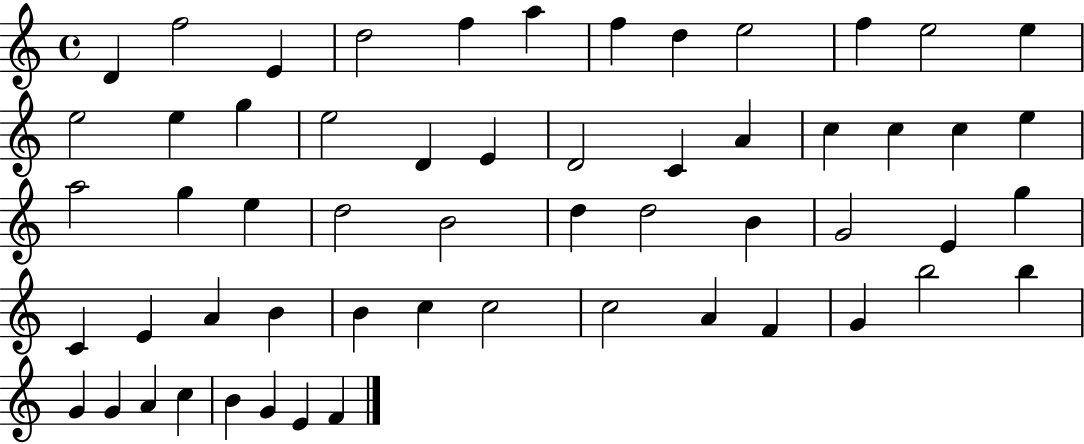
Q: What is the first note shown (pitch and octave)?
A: D4